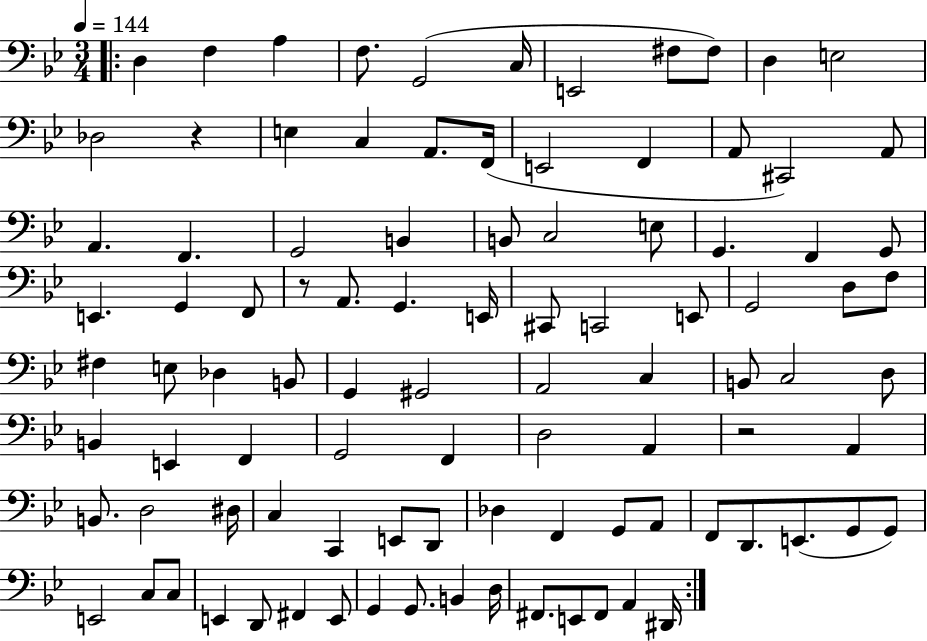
D3/q F3/q A3/q F3/e. G2/h C3/s E2/h F#3/e F#3/e D3/q E3/h Db3/h R/q E3/q C3/q A2/e. F2/s E2/h F2/q A2/e C#2/h A2/e A2/q. F2/q. G2/h B2/q B2/e C3/h E3/e G2/q. F2/q G2/e E2/q. G2/q F2/e R/e A2/e. G2/q. E2/s C#2/e C2/h E2/e G2/h D3/e F3/e F#3/q E3/e Db3/q B2/e G2/q G#2/h A2/h C3/q B2/e C3/h D3/e B2/q E2/q F2/q G2/h F2/q D3/h A2/q R/h A2/q B2/e. D3/h D#3/s C3/q C2/q E2/e D2/e Db3/q F2/q G2/e A2/e F2/e D2/e. E2/e. G2/e G2/e E2/h C3/e C3/e E2/q D2/e F#2/q E2/e G2/q G2/e. B2/q D3/s F#2/e. E2/e F#2/e A2/q D#2/s